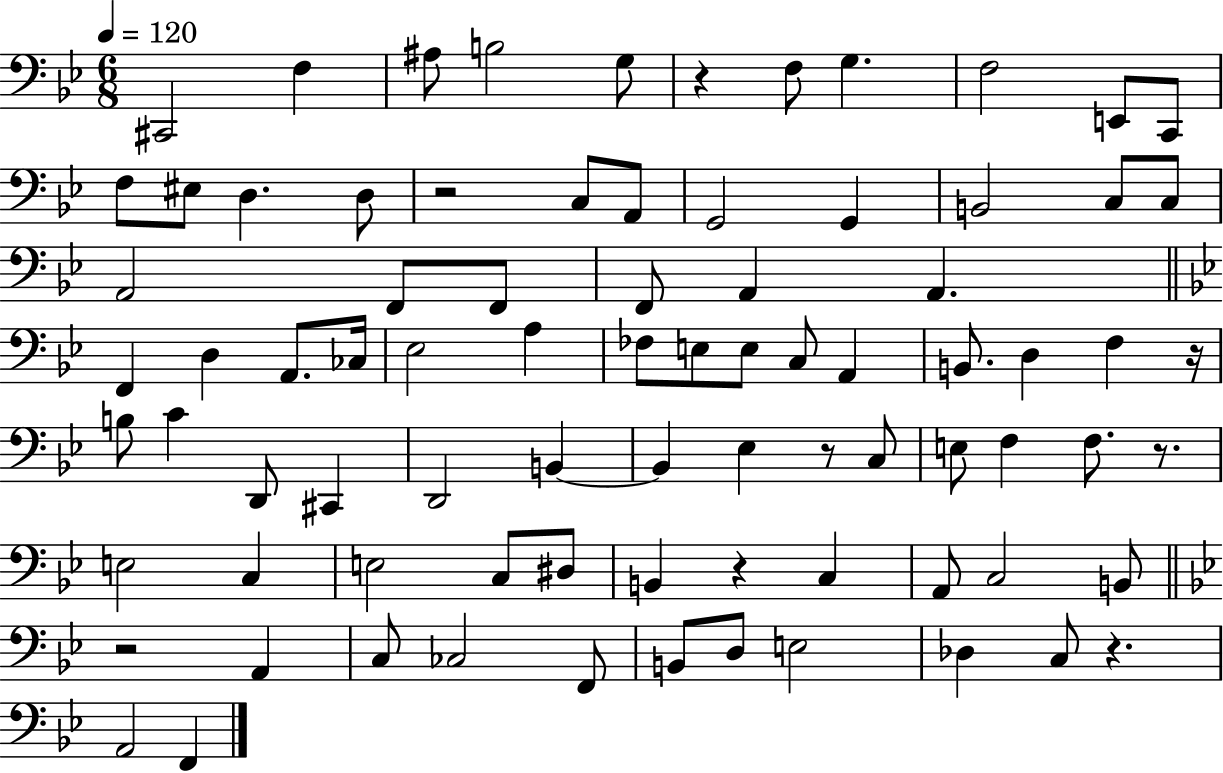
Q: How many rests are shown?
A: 8